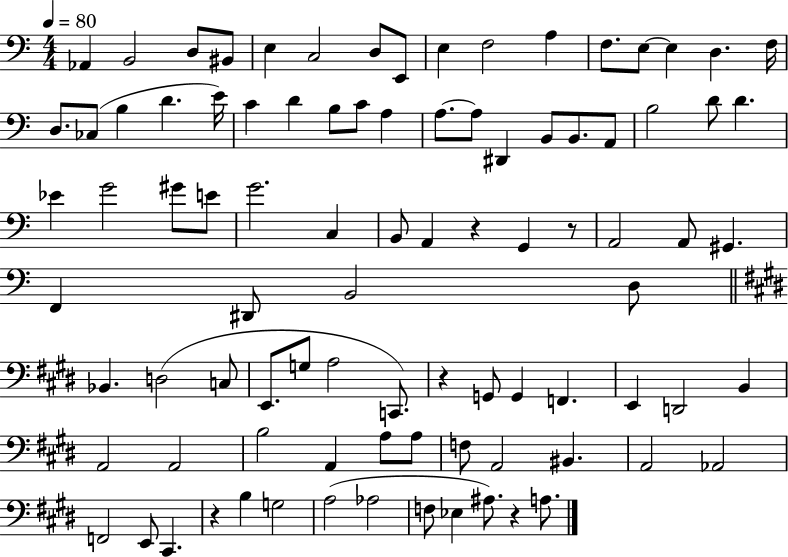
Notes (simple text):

Ab2/q B2/h D3/e B#2/e E3/q C3/h D3/e E2/e E3/q F3/h A3/q F3/e. E3/e E3/q D3/q. F3/s D3/e. Cb3/e B3/q D4/q. E4/s C4/q D4/q B3/e C4/e A3/q A3/e. A3/e D#2/q B2/e B2/e. A2/e B3/h D4/e D4/q. Eb4/q G4/h G#4/e E4/e G4/h. C3/q B2/e A2/q R/q G2/q R/e A2/h A2/e G#2/q. F2/q D#2/e B2/h D3/e Bb2/q. D3/h C3/e E2/e. G3/e A3/h C2/e. R/q G2/e G2/q F2/q. E2/q D2/h B2/q A2/h A2/h B3/h A2/q A3/e A3/e F3/e A2/h B#2/q. A2/h Ab2/h F2/h E2/e C#2/q. R/q B3/q G3/h A3/h Ab3/h F3/e Eb3/q A#3/e. R/q A3/e.